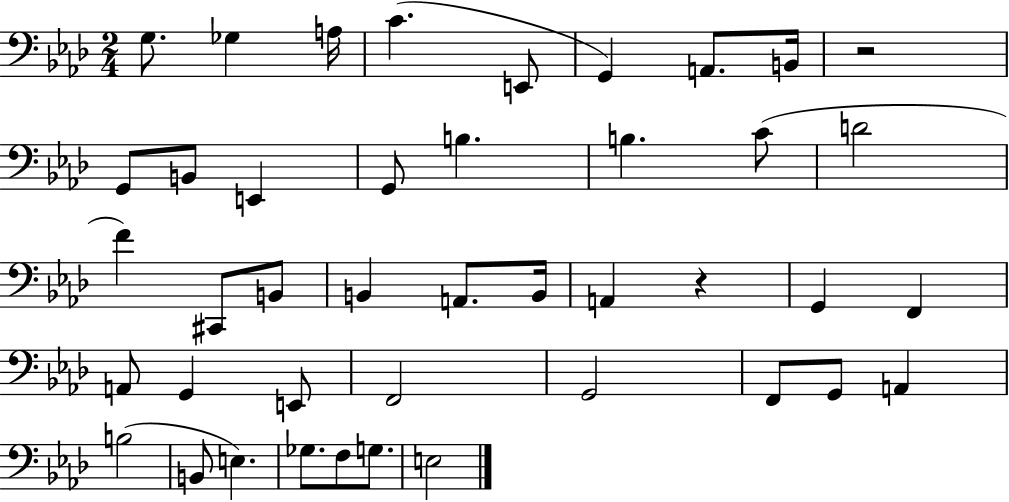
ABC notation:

X:1
T:
M:2/4
L:1/8
K:Ab clef=bass
G,3/2 _G,2 =A,/2 | (C3 =E,, | G,,2) =A,,3/2 =B,,/2 | z4 |
G,, =B,, =E,,2 | G,, =B,3 | =B,3 (C | =D4 |
F2) ^C,, =B,, | =B,,2 =A,,3/2 =B,,/2 | =A,,2 z2 | G,,2 F,,2 |
=A,, G,,2 =E,, | F,,4 | G,,4 | F,, G,, =A,,2 |
(=B,4 | =B,, =E,3) | _G,3/2 F, =G,3/2 | =E,4 |]